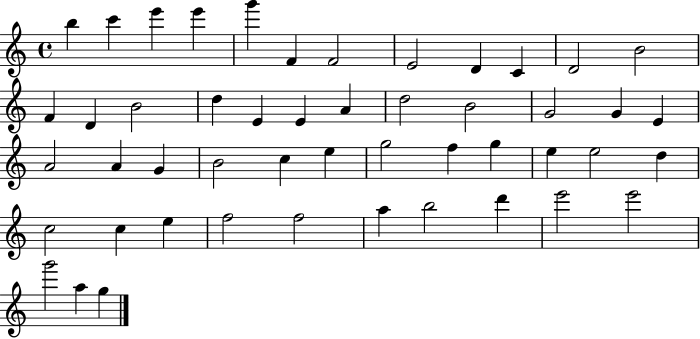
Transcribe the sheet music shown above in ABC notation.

X:1
T:
M:C
L:1/8
K:C
b2 c'2 e'2 e'2 | g'2 F2 F4 | E4 D2 C2 | D4 B4 |
F2 D2 B4 | d2 E2 E2 A2 | d4 B4 | G4 G2 E2 |
A4 A2 G2 | B4 c2 e2 | g4 f2 g2 | e2 e4 d2 |
c4 c2 e2 | f4 f4 | a2 b4 d'2 | e'4 e'4 |
g'4 a2 g2 |]